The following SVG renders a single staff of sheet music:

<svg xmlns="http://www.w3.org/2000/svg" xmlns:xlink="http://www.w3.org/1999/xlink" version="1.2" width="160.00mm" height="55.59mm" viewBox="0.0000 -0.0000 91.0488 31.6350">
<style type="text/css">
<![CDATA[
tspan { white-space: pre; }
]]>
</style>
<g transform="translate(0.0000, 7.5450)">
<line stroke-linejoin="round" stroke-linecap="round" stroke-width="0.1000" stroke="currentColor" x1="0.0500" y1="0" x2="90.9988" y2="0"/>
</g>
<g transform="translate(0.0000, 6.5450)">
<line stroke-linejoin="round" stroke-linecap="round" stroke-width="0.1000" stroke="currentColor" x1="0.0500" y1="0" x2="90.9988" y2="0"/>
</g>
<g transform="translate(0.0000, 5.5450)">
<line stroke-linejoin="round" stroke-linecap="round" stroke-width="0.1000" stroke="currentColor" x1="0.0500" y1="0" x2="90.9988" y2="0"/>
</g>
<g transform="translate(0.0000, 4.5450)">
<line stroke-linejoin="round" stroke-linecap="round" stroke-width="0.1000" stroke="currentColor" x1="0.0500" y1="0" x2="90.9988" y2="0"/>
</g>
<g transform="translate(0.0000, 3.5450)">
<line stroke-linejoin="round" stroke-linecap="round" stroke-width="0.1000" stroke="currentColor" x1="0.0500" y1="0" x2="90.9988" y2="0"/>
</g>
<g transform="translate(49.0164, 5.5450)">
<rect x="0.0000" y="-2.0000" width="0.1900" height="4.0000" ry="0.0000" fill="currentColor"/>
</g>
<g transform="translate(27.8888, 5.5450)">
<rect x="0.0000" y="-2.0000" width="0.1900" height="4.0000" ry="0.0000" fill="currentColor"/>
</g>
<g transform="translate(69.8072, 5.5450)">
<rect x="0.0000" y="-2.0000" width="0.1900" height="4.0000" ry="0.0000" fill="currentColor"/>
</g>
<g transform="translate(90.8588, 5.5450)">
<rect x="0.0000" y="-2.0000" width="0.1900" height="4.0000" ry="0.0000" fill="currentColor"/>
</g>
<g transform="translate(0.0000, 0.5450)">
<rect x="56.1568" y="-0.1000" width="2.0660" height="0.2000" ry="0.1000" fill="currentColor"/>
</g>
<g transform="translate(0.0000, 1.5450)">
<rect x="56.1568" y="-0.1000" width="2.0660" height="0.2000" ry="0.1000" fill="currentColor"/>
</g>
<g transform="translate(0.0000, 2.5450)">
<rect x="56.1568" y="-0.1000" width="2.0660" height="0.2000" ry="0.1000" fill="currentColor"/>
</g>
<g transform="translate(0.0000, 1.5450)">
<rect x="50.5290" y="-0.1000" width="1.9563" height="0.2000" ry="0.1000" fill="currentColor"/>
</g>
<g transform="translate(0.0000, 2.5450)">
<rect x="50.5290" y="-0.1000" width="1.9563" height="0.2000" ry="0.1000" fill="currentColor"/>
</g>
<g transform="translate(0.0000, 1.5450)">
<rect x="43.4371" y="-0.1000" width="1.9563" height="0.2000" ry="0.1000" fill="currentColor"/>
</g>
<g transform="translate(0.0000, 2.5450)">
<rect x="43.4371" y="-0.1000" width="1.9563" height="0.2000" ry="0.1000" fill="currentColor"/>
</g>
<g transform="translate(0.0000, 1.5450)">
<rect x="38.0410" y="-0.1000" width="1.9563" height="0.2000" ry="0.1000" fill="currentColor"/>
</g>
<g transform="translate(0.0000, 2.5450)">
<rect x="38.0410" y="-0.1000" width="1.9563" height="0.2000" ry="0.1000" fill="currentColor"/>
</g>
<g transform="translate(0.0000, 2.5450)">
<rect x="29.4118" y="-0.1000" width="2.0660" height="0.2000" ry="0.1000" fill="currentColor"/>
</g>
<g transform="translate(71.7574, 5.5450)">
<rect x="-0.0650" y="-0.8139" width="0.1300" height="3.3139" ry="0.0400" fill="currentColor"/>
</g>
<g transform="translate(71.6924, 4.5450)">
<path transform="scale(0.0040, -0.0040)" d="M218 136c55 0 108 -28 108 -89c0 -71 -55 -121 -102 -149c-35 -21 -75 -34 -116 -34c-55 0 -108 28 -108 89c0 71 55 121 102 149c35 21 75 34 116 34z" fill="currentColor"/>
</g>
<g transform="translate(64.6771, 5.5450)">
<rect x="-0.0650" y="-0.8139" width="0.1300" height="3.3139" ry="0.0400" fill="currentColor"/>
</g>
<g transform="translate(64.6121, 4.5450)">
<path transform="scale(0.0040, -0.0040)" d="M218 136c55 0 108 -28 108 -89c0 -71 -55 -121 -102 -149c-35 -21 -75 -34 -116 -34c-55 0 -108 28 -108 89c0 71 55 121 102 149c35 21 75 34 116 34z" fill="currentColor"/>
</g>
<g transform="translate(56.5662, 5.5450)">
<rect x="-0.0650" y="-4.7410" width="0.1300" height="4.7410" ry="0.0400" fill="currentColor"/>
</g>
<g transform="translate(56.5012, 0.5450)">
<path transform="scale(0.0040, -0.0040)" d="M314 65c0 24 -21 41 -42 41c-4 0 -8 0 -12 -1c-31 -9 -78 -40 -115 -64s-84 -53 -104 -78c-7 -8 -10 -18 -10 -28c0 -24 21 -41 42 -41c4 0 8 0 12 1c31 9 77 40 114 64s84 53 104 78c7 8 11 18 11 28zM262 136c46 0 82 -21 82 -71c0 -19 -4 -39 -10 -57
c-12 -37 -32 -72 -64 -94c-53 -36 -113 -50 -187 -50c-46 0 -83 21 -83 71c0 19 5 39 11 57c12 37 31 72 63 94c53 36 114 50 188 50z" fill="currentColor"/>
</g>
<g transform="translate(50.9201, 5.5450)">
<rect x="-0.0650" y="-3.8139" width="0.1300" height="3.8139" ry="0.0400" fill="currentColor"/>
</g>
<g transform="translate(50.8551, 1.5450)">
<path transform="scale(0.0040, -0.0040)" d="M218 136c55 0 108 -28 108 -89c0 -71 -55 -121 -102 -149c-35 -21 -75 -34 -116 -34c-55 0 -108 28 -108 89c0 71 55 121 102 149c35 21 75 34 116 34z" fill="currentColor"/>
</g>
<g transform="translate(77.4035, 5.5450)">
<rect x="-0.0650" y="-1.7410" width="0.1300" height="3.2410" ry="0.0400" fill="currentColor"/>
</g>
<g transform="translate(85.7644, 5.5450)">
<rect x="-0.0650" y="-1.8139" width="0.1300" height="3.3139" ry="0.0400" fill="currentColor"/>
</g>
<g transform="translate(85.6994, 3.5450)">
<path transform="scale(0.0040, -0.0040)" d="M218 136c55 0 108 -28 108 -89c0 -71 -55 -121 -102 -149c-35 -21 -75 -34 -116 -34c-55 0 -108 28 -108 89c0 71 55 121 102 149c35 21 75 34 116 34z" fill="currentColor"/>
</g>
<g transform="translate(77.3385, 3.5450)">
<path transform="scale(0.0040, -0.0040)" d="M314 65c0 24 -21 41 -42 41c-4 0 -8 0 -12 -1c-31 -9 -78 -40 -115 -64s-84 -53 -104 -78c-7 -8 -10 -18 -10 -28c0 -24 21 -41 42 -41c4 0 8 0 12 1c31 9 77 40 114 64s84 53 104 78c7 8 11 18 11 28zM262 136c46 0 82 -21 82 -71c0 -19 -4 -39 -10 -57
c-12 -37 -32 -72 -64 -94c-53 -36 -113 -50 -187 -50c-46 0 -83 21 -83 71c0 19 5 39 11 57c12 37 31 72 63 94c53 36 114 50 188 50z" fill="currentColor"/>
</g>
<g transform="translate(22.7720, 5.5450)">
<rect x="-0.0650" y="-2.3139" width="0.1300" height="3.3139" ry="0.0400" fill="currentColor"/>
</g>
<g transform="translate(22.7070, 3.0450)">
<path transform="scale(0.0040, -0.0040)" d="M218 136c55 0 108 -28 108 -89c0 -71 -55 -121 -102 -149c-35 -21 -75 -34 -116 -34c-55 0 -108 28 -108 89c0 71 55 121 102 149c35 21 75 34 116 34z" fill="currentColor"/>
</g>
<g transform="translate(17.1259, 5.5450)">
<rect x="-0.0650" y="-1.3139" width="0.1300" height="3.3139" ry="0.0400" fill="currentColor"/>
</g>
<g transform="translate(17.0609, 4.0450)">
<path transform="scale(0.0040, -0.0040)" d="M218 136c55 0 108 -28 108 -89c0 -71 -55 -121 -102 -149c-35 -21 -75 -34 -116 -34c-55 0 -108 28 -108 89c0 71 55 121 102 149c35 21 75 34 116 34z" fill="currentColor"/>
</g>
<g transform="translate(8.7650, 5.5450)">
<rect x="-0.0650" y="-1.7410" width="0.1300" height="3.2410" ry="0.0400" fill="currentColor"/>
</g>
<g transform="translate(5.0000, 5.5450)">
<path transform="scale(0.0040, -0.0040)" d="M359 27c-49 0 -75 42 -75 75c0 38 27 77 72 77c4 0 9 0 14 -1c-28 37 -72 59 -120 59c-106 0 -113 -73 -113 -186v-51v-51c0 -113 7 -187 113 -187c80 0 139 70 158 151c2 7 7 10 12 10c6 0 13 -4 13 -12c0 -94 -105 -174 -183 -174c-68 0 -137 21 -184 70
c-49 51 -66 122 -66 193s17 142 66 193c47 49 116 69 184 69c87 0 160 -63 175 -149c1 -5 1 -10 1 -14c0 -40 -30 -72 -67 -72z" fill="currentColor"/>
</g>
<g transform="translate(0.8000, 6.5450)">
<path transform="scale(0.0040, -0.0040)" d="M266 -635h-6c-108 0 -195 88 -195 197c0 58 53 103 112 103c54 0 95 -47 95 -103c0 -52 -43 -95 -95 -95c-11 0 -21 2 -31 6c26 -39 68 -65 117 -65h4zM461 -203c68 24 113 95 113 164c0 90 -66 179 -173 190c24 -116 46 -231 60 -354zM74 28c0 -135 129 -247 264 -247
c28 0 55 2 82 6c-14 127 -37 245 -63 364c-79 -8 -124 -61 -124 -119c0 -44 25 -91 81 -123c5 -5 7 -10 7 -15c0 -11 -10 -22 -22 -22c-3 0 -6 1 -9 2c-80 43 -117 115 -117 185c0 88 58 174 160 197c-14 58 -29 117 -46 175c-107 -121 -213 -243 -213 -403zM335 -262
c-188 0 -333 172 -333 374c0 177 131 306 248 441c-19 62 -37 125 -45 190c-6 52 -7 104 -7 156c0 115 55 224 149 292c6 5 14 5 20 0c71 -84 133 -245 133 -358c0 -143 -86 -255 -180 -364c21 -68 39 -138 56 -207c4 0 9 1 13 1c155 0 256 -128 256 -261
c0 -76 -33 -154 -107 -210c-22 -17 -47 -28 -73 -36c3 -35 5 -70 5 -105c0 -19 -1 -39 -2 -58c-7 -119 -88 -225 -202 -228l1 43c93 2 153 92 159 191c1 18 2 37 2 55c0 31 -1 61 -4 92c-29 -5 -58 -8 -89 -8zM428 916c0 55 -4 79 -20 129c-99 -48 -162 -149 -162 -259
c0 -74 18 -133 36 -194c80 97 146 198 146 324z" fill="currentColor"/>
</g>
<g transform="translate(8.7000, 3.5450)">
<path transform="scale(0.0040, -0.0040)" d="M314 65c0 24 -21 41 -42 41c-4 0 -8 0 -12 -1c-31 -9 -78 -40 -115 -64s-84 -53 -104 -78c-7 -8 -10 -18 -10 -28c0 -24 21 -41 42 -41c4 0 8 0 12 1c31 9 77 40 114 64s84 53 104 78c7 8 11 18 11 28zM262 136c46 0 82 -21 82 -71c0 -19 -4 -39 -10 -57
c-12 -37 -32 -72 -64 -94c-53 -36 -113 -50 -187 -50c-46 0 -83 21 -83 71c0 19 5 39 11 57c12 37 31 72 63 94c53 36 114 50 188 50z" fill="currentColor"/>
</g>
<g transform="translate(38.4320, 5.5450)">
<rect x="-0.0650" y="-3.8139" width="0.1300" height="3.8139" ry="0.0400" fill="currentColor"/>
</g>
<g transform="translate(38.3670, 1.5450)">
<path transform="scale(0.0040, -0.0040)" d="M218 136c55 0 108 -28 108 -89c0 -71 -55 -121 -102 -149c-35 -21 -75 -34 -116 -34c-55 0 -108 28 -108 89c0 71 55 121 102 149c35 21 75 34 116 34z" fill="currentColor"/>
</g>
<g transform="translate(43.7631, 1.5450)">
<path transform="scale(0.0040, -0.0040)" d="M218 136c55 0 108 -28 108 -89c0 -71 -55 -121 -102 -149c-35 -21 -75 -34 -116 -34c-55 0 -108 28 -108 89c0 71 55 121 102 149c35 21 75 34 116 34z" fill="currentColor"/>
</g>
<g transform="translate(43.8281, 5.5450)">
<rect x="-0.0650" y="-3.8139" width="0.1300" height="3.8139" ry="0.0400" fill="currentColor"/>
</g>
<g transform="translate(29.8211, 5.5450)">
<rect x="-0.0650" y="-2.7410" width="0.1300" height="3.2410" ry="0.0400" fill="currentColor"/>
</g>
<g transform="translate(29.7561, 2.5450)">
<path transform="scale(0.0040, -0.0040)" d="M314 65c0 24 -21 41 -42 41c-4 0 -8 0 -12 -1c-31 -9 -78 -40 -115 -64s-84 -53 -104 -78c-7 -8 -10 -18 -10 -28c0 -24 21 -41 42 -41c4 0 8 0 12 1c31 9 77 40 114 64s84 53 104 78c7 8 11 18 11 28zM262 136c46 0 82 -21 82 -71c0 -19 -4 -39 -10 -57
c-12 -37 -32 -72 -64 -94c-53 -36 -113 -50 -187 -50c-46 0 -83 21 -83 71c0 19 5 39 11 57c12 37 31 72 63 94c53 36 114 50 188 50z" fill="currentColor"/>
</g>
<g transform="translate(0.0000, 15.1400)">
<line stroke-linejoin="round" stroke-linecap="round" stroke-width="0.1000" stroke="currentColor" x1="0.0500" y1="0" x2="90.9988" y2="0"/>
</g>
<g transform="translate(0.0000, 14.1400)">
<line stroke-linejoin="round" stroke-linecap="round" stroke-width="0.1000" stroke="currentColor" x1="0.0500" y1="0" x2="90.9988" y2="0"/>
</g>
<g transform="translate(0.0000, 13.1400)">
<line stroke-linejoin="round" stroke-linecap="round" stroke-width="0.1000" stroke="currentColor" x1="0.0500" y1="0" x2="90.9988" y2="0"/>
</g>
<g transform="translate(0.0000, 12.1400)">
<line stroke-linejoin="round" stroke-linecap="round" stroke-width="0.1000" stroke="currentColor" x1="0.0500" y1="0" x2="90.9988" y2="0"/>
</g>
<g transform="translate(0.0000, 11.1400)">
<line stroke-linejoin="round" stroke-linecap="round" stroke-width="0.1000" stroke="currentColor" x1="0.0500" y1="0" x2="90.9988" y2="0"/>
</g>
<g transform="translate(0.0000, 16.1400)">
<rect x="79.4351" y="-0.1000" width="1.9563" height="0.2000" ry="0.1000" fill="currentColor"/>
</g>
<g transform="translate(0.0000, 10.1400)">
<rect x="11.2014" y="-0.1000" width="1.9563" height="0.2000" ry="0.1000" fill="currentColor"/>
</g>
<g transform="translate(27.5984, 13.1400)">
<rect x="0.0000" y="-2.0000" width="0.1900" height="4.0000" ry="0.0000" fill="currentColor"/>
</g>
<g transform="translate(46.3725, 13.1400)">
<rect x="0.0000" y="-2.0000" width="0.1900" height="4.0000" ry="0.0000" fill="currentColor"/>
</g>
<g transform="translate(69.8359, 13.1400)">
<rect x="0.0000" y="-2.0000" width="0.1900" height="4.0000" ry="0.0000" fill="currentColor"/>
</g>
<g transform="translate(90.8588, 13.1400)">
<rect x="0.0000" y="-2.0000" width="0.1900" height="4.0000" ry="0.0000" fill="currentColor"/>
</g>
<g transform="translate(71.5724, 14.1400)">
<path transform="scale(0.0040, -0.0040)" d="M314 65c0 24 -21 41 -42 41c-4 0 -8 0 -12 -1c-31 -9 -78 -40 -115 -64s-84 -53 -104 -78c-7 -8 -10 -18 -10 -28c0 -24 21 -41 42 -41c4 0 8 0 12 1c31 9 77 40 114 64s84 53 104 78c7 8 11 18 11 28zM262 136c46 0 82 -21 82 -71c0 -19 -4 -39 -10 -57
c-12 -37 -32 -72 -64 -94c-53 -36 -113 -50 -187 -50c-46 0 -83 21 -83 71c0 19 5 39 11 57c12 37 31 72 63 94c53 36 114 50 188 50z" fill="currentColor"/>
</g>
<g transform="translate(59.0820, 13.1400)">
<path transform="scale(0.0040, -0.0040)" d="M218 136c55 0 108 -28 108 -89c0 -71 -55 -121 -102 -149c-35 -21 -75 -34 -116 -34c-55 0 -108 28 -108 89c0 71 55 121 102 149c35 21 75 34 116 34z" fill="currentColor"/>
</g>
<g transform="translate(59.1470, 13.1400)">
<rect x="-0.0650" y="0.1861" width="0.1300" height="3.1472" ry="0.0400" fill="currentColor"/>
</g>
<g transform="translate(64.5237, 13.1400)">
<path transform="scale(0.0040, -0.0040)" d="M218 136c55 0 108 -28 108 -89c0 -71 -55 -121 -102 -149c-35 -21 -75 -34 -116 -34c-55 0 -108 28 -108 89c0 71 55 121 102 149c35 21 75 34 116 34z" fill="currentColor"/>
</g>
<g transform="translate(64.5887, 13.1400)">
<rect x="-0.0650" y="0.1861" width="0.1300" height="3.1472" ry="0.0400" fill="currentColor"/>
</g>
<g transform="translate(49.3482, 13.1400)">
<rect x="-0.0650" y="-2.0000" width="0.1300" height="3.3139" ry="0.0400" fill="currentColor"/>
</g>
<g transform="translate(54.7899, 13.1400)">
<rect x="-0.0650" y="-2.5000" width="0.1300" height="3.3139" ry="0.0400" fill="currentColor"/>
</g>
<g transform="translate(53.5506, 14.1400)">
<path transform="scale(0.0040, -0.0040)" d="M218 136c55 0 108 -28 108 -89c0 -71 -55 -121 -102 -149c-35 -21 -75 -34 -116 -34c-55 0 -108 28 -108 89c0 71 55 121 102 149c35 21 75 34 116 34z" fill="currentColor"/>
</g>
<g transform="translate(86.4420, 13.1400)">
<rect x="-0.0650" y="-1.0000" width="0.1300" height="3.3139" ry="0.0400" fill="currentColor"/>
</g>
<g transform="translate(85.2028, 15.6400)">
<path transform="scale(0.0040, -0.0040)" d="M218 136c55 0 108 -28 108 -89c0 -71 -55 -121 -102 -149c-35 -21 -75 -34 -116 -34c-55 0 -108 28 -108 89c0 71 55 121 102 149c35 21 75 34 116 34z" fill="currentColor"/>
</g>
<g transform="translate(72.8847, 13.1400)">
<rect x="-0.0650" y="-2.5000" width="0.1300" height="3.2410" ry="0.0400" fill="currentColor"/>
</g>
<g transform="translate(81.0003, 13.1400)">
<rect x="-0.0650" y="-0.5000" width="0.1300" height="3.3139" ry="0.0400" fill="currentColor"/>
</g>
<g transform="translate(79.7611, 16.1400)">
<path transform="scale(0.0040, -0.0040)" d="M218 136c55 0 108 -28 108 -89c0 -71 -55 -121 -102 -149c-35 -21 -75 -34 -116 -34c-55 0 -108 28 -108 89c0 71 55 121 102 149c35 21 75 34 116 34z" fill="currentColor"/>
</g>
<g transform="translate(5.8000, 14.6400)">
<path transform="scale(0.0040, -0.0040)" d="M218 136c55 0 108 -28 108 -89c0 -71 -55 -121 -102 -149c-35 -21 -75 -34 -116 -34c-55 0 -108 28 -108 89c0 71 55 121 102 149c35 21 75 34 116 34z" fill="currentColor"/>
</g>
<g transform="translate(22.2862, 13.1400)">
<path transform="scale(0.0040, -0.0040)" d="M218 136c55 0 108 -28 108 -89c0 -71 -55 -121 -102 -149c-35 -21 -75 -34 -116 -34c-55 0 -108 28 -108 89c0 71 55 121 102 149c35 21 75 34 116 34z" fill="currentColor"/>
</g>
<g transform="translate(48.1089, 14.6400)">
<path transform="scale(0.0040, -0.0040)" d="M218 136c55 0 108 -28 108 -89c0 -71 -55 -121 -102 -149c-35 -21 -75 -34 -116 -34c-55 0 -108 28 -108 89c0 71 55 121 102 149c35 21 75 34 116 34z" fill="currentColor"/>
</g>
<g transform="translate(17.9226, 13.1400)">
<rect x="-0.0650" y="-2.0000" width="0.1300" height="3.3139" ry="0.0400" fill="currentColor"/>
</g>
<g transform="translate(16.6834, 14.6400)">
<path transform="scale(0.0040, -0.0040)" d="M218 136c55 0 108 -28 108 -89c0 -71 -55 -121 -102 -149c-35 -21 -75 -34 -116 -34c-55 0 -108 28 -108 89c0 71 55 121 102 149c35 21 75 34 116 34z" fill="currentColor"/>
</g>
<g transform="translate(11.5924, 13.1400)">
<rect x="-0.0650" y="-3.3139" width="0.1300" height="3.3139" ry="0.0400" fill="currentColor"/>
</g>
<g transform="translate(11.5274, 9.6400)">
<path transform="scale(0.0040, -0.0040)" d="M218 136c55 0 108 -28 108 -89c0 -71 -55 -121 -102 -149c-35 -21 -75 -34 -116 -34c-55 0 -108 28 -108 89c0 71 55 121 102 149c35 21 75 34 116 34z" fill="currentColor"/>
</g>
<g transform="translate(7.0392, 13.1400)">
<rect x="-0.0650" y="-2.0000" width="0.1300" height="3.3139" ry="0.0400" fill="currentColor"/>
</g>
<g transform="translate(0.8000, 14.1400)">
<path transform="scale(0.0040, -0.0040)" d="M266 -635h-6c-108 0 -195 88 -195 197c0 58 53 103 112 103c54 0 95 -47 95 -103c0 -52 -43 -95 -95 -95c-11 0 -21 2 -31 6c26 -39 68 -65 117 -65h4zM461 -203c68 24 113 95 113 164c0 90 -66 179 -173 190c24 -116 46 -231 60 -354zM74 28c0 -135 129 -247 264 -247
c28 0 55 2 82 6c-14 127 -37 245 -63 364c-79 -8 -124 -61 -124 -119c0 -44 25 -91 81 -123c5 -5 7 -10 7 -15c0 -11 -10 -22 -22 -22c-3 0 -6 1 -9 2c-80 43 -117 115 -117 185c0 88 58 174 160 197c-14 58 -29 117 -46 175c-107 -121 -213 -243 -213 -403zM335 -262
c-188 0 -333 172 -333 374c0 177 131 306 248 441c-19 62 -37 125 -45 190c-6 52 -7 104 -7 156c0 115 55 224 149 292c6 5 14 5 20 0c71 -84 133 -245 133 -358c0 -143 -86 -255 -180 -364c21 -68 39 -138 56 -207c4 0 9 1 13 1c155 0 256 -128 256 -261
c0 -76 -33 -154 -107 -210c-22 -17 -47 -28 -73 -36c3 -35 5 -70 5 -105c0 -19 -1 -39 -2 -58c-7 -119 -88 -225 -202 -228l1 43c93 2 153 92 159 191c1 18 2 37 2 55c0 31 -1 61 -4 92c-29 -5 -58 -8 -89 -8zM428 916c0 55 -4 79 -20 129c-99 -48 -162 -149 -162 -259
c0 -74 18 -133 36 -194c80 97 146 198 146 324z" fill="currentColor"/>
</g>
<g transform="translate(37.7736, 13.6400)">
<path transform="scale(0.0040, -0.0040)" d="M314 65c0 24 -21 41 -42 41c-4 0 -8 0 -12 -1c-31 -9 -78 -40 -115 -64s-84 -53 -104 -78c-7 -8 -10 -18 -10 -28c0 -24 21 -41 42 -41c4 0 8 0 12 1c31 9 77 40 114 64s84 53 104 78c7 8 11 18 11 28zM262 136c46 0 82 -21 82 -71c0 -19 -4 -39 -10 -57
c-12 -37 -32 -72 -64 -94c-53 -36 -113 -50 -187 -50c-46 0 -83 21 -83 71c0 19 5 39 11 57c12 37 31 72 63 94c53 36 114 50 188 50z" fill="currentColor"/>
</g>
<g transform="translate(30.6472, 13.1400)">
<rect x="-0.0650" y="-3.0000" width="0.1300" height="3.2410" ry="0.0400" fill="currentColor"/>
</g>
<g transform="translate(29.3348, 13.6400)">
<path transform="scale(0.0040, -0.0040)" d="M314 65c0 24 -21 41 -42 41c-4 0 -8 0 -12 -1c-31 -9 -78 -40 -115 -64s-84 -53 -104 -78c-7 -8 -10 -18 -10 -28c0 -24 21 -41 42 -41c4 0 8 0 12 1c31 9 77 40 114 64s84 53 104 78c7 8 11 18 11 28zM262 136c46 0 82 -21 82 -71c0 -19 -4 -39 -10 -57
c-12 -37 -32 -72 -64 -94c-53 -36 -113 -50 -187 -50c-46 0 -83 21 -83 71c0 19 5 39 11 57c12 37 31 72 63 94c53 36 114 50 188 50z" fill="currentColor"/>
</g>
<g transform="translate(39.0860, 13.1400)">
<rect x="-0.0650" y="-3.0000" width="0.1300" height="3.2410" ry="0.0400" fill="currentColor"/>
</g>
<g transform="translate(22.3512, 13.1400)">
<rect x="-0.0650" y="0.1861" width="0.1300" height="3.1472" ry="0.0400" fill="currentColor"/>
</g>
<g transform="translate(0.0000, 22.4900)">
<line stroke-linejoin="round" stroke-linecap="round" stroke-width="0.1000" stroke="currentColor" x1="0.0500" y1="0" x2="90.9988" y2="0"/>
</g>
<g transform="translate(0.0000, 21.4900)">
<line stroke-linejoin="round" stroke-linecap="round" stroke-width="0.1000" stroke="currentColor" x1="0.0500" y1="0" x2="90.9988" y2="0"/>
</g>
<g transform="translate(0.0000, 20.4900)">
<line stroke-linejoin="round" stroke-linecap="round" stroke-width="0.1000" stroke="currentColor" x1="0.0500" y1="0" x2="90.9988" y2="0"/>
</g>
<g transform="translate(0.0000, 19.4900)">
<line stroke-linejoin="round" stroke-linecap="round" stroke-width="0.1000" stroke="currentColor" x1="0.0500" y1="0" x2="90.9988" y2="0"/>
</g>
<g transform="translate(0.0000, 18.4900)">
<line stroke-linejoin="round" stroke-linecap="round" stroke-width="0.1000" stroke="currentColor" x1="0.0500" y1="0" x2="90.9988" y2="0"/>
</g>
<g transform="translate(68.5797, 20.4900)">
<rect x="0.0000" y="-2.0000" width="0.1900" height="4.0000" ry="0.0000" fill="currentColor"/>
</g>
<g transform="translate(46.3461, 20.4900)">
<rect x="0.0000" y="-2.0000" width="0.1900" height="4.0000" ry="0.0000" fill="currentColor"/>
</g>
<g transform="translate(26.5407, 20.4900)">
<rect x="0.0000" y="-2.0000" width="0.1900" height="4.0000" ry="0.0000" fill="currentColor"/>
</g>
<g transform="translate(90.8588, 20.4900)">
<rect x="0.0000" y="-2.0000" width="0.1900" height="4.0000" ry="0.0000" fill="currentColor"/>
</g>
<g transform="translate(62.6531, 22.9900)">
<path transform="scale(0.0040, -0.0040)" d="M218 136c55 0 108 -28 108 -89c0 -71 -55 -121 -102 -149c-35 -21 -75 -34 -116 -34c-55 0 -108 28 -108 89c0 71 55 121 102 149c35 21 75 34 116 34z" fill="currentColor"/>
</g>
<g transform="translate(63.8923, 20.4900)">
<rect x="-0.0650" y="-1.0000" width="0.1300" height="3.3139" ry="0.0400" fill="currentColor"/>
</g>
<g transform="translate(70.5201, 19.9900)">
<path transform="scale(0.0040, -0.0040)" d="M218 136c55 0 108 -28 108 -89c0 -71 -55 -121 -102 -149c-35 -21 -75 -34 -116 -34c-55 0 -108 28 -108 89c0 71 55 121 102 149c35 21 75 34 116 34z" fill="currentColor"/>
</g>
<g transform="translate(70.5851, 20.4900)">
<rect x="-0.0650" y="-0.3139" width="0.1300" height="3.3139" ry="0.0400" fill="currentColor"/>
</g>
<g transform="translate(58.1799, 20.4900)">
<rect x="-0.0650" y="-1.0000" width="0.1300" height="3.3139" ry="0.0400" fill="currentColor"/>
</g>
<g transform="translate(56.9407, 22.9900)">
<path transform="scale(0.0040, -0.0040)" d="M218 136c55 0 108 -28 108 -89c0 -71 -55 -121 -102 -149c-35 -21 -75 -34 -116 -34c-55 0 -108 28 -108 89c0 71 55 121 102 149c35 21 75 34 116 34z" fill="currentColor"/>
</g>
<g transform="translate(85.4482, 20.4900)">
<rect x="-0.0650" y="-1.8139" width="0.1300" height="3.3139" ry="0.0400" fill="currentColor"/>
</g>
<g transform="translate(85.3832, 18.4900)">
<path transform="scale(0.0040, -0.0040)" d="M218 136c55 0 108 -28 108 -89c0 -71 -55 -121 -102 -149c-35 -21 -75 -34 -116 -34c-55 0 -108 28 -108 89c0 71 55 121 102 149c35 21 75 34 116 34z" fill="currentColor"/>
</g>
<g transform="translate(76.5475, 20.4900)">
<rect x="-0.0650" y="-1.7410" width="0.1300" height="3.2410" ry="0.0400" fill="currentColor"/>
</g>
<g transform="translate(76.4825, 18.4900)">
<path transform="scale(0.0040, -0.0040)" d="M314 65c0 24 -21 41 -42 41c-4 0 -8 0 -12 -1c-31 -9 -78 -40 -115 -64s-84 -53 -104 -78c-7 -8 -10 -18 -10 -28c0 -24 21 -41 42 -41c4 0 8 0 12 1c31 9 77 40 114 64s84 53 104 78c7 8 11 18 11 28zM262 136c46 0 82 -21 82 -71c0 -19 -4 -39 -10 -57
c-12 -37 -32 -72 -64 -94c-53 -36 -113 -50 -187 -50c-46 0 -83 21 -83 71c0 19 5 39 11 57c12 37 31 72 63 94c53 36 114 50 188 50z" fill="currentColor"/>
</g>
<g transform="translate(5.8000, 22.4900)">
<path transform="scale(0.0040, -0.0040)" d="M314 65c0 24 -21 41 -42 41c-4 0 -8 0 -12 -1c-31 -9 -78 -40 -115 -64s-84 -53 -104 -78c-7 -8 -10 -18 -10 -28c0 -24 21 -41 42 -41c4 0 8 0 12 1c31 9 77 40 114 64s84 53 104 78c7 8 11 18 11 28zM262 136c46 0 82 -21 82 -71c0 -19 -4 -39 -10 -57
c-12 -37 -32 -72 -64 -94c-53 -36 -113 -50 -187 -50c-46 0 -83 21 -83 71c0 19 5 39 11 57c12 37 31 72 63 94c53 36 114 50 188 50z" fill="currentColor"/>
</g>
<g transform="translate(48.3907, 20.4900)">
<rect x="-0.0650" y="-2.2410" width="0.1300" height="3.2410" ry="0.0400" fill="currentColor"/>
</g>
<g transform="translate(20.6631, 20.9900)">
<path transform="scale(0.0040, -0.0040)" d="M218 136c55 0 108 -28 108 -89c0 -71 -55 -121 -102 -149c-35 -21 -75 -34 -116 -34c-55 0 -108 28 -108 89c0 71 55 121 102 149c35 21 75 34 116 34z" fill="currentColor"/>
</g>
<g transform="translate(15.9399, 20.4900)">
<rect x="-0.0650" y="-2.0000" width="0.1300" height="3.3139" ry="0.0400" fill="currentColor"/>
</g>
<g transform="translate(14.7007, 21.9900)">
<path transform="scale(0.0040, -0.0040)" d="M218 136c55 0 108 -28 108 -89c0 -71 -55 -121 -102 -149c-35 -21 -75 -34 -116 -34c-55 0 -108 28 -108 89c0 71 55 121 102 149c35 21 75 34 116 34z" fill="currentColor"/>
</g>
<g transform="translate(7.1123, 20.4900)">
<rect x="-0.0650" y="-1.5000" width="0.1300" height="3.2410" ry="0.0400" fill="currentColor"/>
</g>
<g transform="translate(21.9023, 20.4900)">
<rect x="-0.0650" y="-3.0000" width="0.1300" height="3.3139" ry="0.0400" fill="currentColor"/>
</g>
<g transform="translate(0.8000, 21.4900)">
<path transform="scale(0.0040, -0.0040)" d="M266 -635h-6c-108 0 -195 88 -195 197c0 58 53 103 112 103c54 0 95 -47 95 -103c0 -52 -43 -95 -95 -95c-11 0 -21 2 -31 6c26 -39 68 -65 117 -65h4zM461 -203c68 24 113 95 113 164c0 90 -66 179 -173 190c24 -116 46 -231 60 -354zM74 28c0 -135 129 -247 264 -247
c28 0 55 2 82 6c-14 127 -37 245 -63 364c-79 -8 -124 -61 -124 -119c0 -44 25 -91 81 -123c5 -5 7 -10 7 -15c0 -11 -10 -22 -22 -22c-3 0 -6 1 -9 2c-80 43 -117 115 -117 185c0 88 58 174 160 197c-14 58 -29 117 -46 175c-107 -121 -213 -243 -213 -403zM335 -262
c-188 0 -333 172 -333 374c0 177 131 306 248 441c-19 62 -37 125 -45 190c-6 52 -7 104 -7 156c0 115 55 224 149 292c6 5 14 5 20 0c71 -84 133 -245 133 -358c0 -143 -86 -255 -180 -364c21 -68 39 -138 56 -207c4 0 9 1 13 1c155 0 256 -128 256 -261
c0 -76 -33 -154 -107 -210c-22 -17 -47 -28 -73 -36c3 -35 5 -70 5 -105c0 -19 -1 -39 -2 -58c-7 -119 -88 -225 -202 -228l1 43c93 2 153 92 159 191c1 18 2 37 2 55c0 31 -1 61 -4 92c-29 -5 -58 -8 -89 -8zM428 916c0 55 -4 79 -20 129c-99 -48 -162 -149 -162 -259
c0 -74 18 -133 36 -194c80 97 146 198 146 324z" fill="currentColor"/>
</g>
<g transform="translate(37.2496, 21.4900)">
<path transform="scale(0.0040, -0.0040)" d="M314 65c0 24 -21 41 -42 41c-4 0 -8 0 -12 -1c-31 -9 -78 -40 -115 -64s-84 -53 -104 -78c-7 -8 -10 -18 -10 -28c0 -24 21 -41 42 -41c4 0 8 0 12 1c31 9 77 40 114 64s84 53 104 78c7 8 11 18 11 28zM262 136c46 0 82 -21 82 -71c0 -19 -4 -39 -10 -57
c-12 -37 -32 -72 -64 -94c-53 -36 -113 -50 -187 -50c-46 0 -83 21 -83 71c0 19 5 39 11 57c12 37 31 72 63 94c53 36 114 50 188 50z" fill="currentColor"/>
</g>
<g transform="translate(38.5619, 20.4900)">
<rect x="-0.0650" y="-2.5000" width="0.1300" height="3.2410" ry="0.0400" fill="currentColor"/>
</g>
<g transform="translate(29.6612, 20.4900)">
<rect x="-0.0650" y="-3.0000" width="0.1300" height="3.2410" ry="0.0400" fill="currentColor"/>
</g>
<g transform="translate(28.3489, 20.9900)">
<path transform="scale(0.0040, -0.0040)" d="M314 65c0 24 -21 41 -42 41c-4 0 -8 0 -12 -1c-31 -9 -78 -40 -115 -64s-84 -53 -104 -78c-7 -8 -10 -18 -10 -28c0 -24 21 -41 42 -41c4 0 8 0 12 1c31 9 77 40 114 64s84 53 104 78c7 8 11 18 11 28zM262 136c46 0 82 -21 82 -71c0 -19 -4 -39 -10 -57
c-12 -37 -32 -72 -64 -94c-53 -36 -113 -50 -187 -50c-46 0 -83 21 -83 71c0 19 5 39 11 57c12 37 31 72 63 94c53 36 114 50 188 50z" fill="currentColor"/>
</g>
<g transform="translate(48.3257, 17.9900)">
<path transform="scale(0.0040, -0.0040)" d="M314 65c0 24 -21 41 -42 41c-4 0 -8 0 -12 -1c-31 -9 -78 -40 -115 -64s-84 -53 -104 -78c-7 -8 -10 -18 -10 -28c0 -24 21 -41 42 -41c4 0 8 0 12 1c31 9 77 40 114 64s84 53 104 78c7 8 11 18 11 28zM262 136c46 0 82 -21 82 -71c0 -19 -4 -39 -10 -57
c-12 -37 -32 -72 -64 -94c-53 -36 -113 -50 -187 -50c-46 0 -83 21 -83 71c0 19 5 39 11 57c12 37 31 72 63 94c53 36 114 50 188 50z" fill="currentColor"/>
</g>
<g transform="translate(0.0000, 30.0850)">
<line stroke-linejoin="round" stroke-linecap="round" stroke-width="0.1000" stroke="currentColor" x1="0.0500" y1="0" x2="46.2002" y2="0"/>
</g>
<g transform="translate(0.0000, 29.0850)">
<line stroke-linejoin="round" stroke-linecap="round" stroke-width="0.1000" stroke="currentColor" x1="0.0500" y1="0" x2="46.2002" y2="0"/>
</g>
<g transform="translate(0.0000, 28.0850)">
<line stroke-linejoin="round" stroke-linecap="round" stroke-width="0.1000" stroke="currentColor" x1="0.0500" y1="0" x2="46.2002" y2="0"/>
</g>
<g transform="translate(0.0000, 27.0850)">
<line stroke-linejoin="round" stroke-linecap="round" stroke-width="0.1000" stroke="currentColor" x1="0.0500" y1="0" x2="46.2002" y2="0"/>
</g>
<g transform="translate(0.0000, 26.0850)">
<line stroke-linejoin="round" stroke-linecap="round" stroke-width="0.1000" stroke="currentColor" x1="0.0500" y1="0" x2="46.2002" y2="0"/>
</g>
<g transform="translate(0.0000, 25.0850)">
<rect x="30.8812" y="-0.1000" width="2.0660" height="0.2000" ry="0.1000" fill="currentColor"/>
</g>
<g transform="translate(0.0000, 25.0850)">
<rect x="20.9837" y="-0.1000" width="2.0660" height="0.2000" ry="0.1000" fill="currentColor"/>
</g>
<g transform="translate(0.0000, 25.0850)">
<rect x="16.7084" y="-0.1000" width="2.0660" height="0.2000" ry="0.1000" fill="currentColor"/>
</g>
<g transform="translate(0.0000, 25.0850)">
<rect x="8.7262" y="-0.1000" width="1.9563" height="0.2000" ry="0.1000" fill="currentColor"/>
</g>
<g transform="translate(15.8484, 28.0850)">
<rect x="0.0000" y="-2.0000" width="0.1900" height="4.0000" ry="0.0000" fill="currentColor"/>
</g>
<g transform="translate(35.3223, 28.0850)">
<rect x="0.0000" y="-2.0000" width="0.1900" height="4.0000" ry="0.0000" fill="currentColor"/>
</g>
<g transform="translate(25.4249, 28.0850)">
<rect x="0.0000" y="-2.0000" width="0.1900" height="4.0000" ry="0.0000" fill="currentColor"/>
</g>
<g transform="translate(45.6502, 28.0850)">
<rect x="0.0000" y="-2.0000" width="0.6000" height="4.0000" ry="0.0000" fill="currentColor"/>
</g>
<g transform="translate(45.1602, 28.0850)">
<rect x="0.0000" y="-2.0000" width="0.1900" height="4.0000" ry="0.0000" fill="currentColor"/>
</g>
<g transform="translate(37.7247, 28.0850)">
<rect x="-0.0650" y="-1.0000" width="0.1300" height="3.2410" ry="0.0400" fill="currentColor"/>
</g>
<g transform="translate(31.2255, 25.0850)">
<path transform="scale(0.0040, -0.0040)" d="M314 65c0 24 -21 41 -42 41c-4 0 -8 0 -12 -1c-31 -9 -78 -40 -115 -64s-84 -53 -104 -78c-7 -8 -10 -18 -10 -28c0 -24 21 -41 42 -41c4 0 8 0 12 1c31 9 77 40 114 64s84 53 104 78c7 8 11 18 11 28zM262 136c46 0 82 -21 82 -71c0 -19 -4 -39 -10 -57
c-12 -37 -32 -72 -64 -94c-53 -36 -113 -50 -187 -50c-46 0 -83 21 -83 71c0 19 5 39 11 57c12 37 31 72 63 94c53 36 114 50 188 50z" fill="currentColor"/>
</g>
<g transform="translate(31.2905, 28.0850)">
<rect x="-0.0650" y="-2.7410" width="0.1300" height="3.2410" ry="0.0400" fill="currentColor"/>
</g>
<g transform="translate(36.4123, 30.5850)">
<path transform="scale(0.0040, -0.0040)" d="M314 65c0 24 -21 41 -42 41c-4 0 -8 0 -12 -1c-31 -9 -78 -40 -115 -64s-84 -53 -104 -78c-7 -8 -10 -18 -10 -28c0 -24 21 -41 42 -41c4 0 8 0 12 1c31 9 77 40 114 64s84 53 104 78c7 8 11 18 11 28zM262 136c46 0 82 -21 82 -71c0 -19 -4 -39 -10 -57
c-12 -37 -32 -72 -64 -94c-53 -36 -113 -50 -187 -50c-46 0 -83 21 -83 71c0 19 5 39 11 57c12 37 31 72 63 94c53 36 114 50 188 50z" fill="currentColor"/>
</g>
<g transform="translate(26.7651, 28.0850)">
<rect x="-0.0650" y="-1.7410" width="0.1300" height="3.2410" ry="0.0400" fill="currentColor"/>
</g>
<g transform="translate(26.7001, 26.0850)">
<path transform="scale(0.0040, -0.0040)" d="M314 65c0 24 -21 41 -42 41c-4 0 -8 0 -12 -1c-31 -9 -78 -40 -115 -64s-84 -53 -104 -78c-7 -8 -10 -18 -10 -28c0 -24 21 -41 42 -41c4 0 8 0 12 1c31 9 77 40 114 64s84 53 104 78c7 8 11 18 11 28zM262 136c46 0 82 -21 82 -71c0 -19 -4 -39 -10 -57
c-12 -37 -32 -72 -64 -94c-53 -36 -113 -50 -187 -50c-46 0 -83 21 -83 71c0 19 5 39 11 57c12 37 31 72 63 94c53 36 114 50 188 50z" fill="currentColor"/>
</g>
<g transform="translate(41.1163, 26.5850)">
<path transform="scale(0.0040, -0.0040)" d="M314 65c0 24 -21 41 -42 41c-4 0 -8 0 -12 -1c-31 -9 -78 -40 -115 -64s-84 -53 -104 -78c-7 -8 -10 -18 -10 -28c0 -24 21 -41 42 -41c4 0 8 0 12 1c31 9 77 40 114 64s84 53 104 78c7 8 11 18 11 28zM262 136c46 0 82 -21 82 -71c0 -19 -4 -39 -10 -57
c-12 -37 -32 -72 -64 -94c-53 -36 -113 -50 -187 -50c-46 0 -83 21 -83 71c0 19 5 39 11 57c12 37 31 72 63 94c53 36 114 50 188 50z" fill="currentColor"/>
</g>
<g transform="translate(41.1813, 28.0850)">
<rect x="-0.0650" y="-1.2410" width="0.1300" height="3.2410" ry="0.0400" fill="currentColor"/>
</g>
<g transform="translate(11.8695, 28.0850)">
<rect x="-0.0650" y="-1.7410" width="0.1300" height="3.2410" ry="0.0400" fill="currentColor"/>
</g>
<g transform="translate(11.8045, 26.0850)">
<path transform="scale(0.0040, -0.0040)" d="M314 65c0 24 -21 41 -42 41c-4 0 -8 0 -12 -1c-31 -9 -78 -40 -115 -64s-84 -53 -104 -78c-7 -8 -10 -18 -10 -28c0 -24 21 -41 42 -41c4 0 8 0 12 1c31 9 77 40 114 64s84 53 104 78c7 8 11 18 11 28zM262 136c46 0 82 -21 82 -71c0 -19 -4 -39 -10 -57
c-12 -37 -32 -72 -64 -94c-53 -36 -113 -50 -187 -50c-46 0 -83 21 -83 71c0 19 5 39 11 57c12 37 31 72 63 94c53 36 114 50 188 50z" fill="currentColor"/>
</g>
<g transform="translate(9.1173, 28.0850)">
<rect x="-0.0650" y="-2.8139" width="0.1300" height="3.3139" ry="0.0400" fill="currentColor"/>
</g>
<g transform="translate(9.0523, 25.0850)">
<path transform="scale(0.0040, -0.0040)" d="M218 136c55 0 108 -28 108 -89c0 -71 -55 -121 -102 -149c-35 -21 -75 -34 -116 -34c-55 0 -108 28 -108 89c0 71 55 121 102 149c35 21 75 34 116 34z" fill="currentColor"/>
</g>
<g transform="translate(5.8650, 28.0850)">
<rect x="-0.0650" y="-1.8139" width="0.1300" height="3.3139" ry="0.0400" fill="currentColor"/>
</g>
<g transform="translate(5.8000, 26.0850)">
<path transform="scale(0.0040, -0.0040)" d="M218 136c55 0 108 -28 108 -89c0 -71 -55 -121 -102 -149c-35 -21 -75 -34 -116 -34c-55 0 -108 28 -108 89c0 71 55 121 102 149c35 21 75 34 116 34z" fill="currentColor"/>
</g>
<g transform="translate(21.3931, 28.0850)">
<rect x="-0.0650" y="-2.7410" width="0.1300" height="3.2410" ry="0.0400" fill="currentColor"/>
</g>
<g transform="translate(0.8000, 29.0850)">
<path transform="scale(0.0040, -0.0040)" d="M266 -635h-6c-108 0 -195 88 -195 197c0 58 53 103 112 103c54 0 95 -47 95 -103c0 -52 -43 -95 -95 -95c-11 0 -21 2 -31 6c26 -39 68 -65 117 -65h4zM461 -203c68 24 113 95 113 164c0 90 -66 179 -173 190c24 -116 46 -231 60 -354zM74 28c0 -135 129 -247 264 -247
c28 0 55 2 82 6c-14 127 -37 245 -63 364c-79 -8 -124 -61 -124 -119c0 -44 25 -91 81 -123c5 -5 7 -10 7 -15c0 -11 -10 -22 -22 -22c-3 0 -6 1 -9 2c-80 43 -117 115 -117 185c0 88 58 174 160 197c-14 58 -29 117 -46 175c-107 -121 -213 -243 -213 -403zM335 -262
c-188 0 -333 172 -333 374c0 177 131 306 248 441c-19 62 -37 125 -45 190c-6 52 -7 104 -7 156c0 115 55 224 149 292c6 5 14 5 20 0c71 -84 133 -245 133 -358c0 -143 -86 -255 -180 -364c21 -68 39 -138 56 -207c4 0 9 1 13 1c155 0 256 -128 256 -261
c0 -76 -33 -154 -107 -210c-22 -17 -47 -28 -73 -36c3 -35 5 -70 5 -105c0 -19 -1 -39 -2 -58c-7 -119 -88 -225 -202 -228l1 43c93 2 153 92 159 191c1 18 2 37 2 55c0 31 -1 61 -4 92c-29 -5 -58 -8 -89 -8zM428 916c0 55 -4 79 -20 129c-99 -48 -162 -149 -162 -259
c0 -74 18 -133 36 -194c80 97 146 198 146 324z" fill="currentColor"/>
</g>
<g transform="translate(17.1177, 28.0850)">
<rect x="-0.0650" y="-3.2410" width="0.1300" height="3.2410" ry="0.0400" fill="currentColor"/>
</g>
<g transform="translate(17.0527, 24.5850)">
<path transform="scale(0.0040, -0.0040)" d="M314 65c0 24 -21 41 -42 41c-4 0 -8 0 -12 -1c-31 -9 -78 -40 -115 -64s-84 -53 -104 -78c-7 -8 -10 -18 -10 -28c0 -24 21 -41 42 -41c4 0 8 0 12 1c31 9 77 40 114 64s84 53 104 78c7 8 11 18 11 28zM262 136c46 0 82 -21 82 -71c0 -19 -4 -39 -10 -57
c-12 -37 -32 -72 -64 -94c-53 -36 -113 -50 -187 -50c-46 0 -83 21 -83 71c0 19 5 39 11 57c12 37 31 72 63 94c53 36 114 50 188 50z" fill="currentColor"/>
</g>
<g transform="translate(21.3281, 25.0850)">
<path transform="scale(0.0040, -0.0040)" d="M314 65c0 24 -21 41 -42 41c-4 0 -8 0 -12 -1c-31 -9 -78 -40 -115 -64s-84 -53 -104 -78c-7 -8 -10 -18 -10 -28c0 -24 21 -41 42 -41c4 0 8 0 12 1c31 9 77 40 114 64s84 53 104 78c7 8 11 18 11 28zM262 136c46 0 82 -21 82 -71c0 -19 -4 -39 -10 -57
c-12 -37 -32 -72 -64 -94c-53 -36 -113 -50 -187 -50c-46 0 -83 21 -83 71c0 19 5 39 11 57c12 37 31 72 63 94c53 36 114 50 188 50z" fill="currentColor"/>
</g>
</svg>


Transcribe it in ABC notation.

X:1
T:
M:C
L:1/8
K:C
f4 e2 g2 | a4 c'2 c'2 | c'2 e'4 d2 | d2 f4 f2 |
F2 b2 F2 B2 | A4 A4 | F2 G2 B2 B2 | G4 C2 D2 |
E4 F2 A2 | A4 G4 | g4 D2 D2 | c2 f4 f2 |
f2 a2 f4 | b4 a4 | f4 a4 | D4 e4 |]